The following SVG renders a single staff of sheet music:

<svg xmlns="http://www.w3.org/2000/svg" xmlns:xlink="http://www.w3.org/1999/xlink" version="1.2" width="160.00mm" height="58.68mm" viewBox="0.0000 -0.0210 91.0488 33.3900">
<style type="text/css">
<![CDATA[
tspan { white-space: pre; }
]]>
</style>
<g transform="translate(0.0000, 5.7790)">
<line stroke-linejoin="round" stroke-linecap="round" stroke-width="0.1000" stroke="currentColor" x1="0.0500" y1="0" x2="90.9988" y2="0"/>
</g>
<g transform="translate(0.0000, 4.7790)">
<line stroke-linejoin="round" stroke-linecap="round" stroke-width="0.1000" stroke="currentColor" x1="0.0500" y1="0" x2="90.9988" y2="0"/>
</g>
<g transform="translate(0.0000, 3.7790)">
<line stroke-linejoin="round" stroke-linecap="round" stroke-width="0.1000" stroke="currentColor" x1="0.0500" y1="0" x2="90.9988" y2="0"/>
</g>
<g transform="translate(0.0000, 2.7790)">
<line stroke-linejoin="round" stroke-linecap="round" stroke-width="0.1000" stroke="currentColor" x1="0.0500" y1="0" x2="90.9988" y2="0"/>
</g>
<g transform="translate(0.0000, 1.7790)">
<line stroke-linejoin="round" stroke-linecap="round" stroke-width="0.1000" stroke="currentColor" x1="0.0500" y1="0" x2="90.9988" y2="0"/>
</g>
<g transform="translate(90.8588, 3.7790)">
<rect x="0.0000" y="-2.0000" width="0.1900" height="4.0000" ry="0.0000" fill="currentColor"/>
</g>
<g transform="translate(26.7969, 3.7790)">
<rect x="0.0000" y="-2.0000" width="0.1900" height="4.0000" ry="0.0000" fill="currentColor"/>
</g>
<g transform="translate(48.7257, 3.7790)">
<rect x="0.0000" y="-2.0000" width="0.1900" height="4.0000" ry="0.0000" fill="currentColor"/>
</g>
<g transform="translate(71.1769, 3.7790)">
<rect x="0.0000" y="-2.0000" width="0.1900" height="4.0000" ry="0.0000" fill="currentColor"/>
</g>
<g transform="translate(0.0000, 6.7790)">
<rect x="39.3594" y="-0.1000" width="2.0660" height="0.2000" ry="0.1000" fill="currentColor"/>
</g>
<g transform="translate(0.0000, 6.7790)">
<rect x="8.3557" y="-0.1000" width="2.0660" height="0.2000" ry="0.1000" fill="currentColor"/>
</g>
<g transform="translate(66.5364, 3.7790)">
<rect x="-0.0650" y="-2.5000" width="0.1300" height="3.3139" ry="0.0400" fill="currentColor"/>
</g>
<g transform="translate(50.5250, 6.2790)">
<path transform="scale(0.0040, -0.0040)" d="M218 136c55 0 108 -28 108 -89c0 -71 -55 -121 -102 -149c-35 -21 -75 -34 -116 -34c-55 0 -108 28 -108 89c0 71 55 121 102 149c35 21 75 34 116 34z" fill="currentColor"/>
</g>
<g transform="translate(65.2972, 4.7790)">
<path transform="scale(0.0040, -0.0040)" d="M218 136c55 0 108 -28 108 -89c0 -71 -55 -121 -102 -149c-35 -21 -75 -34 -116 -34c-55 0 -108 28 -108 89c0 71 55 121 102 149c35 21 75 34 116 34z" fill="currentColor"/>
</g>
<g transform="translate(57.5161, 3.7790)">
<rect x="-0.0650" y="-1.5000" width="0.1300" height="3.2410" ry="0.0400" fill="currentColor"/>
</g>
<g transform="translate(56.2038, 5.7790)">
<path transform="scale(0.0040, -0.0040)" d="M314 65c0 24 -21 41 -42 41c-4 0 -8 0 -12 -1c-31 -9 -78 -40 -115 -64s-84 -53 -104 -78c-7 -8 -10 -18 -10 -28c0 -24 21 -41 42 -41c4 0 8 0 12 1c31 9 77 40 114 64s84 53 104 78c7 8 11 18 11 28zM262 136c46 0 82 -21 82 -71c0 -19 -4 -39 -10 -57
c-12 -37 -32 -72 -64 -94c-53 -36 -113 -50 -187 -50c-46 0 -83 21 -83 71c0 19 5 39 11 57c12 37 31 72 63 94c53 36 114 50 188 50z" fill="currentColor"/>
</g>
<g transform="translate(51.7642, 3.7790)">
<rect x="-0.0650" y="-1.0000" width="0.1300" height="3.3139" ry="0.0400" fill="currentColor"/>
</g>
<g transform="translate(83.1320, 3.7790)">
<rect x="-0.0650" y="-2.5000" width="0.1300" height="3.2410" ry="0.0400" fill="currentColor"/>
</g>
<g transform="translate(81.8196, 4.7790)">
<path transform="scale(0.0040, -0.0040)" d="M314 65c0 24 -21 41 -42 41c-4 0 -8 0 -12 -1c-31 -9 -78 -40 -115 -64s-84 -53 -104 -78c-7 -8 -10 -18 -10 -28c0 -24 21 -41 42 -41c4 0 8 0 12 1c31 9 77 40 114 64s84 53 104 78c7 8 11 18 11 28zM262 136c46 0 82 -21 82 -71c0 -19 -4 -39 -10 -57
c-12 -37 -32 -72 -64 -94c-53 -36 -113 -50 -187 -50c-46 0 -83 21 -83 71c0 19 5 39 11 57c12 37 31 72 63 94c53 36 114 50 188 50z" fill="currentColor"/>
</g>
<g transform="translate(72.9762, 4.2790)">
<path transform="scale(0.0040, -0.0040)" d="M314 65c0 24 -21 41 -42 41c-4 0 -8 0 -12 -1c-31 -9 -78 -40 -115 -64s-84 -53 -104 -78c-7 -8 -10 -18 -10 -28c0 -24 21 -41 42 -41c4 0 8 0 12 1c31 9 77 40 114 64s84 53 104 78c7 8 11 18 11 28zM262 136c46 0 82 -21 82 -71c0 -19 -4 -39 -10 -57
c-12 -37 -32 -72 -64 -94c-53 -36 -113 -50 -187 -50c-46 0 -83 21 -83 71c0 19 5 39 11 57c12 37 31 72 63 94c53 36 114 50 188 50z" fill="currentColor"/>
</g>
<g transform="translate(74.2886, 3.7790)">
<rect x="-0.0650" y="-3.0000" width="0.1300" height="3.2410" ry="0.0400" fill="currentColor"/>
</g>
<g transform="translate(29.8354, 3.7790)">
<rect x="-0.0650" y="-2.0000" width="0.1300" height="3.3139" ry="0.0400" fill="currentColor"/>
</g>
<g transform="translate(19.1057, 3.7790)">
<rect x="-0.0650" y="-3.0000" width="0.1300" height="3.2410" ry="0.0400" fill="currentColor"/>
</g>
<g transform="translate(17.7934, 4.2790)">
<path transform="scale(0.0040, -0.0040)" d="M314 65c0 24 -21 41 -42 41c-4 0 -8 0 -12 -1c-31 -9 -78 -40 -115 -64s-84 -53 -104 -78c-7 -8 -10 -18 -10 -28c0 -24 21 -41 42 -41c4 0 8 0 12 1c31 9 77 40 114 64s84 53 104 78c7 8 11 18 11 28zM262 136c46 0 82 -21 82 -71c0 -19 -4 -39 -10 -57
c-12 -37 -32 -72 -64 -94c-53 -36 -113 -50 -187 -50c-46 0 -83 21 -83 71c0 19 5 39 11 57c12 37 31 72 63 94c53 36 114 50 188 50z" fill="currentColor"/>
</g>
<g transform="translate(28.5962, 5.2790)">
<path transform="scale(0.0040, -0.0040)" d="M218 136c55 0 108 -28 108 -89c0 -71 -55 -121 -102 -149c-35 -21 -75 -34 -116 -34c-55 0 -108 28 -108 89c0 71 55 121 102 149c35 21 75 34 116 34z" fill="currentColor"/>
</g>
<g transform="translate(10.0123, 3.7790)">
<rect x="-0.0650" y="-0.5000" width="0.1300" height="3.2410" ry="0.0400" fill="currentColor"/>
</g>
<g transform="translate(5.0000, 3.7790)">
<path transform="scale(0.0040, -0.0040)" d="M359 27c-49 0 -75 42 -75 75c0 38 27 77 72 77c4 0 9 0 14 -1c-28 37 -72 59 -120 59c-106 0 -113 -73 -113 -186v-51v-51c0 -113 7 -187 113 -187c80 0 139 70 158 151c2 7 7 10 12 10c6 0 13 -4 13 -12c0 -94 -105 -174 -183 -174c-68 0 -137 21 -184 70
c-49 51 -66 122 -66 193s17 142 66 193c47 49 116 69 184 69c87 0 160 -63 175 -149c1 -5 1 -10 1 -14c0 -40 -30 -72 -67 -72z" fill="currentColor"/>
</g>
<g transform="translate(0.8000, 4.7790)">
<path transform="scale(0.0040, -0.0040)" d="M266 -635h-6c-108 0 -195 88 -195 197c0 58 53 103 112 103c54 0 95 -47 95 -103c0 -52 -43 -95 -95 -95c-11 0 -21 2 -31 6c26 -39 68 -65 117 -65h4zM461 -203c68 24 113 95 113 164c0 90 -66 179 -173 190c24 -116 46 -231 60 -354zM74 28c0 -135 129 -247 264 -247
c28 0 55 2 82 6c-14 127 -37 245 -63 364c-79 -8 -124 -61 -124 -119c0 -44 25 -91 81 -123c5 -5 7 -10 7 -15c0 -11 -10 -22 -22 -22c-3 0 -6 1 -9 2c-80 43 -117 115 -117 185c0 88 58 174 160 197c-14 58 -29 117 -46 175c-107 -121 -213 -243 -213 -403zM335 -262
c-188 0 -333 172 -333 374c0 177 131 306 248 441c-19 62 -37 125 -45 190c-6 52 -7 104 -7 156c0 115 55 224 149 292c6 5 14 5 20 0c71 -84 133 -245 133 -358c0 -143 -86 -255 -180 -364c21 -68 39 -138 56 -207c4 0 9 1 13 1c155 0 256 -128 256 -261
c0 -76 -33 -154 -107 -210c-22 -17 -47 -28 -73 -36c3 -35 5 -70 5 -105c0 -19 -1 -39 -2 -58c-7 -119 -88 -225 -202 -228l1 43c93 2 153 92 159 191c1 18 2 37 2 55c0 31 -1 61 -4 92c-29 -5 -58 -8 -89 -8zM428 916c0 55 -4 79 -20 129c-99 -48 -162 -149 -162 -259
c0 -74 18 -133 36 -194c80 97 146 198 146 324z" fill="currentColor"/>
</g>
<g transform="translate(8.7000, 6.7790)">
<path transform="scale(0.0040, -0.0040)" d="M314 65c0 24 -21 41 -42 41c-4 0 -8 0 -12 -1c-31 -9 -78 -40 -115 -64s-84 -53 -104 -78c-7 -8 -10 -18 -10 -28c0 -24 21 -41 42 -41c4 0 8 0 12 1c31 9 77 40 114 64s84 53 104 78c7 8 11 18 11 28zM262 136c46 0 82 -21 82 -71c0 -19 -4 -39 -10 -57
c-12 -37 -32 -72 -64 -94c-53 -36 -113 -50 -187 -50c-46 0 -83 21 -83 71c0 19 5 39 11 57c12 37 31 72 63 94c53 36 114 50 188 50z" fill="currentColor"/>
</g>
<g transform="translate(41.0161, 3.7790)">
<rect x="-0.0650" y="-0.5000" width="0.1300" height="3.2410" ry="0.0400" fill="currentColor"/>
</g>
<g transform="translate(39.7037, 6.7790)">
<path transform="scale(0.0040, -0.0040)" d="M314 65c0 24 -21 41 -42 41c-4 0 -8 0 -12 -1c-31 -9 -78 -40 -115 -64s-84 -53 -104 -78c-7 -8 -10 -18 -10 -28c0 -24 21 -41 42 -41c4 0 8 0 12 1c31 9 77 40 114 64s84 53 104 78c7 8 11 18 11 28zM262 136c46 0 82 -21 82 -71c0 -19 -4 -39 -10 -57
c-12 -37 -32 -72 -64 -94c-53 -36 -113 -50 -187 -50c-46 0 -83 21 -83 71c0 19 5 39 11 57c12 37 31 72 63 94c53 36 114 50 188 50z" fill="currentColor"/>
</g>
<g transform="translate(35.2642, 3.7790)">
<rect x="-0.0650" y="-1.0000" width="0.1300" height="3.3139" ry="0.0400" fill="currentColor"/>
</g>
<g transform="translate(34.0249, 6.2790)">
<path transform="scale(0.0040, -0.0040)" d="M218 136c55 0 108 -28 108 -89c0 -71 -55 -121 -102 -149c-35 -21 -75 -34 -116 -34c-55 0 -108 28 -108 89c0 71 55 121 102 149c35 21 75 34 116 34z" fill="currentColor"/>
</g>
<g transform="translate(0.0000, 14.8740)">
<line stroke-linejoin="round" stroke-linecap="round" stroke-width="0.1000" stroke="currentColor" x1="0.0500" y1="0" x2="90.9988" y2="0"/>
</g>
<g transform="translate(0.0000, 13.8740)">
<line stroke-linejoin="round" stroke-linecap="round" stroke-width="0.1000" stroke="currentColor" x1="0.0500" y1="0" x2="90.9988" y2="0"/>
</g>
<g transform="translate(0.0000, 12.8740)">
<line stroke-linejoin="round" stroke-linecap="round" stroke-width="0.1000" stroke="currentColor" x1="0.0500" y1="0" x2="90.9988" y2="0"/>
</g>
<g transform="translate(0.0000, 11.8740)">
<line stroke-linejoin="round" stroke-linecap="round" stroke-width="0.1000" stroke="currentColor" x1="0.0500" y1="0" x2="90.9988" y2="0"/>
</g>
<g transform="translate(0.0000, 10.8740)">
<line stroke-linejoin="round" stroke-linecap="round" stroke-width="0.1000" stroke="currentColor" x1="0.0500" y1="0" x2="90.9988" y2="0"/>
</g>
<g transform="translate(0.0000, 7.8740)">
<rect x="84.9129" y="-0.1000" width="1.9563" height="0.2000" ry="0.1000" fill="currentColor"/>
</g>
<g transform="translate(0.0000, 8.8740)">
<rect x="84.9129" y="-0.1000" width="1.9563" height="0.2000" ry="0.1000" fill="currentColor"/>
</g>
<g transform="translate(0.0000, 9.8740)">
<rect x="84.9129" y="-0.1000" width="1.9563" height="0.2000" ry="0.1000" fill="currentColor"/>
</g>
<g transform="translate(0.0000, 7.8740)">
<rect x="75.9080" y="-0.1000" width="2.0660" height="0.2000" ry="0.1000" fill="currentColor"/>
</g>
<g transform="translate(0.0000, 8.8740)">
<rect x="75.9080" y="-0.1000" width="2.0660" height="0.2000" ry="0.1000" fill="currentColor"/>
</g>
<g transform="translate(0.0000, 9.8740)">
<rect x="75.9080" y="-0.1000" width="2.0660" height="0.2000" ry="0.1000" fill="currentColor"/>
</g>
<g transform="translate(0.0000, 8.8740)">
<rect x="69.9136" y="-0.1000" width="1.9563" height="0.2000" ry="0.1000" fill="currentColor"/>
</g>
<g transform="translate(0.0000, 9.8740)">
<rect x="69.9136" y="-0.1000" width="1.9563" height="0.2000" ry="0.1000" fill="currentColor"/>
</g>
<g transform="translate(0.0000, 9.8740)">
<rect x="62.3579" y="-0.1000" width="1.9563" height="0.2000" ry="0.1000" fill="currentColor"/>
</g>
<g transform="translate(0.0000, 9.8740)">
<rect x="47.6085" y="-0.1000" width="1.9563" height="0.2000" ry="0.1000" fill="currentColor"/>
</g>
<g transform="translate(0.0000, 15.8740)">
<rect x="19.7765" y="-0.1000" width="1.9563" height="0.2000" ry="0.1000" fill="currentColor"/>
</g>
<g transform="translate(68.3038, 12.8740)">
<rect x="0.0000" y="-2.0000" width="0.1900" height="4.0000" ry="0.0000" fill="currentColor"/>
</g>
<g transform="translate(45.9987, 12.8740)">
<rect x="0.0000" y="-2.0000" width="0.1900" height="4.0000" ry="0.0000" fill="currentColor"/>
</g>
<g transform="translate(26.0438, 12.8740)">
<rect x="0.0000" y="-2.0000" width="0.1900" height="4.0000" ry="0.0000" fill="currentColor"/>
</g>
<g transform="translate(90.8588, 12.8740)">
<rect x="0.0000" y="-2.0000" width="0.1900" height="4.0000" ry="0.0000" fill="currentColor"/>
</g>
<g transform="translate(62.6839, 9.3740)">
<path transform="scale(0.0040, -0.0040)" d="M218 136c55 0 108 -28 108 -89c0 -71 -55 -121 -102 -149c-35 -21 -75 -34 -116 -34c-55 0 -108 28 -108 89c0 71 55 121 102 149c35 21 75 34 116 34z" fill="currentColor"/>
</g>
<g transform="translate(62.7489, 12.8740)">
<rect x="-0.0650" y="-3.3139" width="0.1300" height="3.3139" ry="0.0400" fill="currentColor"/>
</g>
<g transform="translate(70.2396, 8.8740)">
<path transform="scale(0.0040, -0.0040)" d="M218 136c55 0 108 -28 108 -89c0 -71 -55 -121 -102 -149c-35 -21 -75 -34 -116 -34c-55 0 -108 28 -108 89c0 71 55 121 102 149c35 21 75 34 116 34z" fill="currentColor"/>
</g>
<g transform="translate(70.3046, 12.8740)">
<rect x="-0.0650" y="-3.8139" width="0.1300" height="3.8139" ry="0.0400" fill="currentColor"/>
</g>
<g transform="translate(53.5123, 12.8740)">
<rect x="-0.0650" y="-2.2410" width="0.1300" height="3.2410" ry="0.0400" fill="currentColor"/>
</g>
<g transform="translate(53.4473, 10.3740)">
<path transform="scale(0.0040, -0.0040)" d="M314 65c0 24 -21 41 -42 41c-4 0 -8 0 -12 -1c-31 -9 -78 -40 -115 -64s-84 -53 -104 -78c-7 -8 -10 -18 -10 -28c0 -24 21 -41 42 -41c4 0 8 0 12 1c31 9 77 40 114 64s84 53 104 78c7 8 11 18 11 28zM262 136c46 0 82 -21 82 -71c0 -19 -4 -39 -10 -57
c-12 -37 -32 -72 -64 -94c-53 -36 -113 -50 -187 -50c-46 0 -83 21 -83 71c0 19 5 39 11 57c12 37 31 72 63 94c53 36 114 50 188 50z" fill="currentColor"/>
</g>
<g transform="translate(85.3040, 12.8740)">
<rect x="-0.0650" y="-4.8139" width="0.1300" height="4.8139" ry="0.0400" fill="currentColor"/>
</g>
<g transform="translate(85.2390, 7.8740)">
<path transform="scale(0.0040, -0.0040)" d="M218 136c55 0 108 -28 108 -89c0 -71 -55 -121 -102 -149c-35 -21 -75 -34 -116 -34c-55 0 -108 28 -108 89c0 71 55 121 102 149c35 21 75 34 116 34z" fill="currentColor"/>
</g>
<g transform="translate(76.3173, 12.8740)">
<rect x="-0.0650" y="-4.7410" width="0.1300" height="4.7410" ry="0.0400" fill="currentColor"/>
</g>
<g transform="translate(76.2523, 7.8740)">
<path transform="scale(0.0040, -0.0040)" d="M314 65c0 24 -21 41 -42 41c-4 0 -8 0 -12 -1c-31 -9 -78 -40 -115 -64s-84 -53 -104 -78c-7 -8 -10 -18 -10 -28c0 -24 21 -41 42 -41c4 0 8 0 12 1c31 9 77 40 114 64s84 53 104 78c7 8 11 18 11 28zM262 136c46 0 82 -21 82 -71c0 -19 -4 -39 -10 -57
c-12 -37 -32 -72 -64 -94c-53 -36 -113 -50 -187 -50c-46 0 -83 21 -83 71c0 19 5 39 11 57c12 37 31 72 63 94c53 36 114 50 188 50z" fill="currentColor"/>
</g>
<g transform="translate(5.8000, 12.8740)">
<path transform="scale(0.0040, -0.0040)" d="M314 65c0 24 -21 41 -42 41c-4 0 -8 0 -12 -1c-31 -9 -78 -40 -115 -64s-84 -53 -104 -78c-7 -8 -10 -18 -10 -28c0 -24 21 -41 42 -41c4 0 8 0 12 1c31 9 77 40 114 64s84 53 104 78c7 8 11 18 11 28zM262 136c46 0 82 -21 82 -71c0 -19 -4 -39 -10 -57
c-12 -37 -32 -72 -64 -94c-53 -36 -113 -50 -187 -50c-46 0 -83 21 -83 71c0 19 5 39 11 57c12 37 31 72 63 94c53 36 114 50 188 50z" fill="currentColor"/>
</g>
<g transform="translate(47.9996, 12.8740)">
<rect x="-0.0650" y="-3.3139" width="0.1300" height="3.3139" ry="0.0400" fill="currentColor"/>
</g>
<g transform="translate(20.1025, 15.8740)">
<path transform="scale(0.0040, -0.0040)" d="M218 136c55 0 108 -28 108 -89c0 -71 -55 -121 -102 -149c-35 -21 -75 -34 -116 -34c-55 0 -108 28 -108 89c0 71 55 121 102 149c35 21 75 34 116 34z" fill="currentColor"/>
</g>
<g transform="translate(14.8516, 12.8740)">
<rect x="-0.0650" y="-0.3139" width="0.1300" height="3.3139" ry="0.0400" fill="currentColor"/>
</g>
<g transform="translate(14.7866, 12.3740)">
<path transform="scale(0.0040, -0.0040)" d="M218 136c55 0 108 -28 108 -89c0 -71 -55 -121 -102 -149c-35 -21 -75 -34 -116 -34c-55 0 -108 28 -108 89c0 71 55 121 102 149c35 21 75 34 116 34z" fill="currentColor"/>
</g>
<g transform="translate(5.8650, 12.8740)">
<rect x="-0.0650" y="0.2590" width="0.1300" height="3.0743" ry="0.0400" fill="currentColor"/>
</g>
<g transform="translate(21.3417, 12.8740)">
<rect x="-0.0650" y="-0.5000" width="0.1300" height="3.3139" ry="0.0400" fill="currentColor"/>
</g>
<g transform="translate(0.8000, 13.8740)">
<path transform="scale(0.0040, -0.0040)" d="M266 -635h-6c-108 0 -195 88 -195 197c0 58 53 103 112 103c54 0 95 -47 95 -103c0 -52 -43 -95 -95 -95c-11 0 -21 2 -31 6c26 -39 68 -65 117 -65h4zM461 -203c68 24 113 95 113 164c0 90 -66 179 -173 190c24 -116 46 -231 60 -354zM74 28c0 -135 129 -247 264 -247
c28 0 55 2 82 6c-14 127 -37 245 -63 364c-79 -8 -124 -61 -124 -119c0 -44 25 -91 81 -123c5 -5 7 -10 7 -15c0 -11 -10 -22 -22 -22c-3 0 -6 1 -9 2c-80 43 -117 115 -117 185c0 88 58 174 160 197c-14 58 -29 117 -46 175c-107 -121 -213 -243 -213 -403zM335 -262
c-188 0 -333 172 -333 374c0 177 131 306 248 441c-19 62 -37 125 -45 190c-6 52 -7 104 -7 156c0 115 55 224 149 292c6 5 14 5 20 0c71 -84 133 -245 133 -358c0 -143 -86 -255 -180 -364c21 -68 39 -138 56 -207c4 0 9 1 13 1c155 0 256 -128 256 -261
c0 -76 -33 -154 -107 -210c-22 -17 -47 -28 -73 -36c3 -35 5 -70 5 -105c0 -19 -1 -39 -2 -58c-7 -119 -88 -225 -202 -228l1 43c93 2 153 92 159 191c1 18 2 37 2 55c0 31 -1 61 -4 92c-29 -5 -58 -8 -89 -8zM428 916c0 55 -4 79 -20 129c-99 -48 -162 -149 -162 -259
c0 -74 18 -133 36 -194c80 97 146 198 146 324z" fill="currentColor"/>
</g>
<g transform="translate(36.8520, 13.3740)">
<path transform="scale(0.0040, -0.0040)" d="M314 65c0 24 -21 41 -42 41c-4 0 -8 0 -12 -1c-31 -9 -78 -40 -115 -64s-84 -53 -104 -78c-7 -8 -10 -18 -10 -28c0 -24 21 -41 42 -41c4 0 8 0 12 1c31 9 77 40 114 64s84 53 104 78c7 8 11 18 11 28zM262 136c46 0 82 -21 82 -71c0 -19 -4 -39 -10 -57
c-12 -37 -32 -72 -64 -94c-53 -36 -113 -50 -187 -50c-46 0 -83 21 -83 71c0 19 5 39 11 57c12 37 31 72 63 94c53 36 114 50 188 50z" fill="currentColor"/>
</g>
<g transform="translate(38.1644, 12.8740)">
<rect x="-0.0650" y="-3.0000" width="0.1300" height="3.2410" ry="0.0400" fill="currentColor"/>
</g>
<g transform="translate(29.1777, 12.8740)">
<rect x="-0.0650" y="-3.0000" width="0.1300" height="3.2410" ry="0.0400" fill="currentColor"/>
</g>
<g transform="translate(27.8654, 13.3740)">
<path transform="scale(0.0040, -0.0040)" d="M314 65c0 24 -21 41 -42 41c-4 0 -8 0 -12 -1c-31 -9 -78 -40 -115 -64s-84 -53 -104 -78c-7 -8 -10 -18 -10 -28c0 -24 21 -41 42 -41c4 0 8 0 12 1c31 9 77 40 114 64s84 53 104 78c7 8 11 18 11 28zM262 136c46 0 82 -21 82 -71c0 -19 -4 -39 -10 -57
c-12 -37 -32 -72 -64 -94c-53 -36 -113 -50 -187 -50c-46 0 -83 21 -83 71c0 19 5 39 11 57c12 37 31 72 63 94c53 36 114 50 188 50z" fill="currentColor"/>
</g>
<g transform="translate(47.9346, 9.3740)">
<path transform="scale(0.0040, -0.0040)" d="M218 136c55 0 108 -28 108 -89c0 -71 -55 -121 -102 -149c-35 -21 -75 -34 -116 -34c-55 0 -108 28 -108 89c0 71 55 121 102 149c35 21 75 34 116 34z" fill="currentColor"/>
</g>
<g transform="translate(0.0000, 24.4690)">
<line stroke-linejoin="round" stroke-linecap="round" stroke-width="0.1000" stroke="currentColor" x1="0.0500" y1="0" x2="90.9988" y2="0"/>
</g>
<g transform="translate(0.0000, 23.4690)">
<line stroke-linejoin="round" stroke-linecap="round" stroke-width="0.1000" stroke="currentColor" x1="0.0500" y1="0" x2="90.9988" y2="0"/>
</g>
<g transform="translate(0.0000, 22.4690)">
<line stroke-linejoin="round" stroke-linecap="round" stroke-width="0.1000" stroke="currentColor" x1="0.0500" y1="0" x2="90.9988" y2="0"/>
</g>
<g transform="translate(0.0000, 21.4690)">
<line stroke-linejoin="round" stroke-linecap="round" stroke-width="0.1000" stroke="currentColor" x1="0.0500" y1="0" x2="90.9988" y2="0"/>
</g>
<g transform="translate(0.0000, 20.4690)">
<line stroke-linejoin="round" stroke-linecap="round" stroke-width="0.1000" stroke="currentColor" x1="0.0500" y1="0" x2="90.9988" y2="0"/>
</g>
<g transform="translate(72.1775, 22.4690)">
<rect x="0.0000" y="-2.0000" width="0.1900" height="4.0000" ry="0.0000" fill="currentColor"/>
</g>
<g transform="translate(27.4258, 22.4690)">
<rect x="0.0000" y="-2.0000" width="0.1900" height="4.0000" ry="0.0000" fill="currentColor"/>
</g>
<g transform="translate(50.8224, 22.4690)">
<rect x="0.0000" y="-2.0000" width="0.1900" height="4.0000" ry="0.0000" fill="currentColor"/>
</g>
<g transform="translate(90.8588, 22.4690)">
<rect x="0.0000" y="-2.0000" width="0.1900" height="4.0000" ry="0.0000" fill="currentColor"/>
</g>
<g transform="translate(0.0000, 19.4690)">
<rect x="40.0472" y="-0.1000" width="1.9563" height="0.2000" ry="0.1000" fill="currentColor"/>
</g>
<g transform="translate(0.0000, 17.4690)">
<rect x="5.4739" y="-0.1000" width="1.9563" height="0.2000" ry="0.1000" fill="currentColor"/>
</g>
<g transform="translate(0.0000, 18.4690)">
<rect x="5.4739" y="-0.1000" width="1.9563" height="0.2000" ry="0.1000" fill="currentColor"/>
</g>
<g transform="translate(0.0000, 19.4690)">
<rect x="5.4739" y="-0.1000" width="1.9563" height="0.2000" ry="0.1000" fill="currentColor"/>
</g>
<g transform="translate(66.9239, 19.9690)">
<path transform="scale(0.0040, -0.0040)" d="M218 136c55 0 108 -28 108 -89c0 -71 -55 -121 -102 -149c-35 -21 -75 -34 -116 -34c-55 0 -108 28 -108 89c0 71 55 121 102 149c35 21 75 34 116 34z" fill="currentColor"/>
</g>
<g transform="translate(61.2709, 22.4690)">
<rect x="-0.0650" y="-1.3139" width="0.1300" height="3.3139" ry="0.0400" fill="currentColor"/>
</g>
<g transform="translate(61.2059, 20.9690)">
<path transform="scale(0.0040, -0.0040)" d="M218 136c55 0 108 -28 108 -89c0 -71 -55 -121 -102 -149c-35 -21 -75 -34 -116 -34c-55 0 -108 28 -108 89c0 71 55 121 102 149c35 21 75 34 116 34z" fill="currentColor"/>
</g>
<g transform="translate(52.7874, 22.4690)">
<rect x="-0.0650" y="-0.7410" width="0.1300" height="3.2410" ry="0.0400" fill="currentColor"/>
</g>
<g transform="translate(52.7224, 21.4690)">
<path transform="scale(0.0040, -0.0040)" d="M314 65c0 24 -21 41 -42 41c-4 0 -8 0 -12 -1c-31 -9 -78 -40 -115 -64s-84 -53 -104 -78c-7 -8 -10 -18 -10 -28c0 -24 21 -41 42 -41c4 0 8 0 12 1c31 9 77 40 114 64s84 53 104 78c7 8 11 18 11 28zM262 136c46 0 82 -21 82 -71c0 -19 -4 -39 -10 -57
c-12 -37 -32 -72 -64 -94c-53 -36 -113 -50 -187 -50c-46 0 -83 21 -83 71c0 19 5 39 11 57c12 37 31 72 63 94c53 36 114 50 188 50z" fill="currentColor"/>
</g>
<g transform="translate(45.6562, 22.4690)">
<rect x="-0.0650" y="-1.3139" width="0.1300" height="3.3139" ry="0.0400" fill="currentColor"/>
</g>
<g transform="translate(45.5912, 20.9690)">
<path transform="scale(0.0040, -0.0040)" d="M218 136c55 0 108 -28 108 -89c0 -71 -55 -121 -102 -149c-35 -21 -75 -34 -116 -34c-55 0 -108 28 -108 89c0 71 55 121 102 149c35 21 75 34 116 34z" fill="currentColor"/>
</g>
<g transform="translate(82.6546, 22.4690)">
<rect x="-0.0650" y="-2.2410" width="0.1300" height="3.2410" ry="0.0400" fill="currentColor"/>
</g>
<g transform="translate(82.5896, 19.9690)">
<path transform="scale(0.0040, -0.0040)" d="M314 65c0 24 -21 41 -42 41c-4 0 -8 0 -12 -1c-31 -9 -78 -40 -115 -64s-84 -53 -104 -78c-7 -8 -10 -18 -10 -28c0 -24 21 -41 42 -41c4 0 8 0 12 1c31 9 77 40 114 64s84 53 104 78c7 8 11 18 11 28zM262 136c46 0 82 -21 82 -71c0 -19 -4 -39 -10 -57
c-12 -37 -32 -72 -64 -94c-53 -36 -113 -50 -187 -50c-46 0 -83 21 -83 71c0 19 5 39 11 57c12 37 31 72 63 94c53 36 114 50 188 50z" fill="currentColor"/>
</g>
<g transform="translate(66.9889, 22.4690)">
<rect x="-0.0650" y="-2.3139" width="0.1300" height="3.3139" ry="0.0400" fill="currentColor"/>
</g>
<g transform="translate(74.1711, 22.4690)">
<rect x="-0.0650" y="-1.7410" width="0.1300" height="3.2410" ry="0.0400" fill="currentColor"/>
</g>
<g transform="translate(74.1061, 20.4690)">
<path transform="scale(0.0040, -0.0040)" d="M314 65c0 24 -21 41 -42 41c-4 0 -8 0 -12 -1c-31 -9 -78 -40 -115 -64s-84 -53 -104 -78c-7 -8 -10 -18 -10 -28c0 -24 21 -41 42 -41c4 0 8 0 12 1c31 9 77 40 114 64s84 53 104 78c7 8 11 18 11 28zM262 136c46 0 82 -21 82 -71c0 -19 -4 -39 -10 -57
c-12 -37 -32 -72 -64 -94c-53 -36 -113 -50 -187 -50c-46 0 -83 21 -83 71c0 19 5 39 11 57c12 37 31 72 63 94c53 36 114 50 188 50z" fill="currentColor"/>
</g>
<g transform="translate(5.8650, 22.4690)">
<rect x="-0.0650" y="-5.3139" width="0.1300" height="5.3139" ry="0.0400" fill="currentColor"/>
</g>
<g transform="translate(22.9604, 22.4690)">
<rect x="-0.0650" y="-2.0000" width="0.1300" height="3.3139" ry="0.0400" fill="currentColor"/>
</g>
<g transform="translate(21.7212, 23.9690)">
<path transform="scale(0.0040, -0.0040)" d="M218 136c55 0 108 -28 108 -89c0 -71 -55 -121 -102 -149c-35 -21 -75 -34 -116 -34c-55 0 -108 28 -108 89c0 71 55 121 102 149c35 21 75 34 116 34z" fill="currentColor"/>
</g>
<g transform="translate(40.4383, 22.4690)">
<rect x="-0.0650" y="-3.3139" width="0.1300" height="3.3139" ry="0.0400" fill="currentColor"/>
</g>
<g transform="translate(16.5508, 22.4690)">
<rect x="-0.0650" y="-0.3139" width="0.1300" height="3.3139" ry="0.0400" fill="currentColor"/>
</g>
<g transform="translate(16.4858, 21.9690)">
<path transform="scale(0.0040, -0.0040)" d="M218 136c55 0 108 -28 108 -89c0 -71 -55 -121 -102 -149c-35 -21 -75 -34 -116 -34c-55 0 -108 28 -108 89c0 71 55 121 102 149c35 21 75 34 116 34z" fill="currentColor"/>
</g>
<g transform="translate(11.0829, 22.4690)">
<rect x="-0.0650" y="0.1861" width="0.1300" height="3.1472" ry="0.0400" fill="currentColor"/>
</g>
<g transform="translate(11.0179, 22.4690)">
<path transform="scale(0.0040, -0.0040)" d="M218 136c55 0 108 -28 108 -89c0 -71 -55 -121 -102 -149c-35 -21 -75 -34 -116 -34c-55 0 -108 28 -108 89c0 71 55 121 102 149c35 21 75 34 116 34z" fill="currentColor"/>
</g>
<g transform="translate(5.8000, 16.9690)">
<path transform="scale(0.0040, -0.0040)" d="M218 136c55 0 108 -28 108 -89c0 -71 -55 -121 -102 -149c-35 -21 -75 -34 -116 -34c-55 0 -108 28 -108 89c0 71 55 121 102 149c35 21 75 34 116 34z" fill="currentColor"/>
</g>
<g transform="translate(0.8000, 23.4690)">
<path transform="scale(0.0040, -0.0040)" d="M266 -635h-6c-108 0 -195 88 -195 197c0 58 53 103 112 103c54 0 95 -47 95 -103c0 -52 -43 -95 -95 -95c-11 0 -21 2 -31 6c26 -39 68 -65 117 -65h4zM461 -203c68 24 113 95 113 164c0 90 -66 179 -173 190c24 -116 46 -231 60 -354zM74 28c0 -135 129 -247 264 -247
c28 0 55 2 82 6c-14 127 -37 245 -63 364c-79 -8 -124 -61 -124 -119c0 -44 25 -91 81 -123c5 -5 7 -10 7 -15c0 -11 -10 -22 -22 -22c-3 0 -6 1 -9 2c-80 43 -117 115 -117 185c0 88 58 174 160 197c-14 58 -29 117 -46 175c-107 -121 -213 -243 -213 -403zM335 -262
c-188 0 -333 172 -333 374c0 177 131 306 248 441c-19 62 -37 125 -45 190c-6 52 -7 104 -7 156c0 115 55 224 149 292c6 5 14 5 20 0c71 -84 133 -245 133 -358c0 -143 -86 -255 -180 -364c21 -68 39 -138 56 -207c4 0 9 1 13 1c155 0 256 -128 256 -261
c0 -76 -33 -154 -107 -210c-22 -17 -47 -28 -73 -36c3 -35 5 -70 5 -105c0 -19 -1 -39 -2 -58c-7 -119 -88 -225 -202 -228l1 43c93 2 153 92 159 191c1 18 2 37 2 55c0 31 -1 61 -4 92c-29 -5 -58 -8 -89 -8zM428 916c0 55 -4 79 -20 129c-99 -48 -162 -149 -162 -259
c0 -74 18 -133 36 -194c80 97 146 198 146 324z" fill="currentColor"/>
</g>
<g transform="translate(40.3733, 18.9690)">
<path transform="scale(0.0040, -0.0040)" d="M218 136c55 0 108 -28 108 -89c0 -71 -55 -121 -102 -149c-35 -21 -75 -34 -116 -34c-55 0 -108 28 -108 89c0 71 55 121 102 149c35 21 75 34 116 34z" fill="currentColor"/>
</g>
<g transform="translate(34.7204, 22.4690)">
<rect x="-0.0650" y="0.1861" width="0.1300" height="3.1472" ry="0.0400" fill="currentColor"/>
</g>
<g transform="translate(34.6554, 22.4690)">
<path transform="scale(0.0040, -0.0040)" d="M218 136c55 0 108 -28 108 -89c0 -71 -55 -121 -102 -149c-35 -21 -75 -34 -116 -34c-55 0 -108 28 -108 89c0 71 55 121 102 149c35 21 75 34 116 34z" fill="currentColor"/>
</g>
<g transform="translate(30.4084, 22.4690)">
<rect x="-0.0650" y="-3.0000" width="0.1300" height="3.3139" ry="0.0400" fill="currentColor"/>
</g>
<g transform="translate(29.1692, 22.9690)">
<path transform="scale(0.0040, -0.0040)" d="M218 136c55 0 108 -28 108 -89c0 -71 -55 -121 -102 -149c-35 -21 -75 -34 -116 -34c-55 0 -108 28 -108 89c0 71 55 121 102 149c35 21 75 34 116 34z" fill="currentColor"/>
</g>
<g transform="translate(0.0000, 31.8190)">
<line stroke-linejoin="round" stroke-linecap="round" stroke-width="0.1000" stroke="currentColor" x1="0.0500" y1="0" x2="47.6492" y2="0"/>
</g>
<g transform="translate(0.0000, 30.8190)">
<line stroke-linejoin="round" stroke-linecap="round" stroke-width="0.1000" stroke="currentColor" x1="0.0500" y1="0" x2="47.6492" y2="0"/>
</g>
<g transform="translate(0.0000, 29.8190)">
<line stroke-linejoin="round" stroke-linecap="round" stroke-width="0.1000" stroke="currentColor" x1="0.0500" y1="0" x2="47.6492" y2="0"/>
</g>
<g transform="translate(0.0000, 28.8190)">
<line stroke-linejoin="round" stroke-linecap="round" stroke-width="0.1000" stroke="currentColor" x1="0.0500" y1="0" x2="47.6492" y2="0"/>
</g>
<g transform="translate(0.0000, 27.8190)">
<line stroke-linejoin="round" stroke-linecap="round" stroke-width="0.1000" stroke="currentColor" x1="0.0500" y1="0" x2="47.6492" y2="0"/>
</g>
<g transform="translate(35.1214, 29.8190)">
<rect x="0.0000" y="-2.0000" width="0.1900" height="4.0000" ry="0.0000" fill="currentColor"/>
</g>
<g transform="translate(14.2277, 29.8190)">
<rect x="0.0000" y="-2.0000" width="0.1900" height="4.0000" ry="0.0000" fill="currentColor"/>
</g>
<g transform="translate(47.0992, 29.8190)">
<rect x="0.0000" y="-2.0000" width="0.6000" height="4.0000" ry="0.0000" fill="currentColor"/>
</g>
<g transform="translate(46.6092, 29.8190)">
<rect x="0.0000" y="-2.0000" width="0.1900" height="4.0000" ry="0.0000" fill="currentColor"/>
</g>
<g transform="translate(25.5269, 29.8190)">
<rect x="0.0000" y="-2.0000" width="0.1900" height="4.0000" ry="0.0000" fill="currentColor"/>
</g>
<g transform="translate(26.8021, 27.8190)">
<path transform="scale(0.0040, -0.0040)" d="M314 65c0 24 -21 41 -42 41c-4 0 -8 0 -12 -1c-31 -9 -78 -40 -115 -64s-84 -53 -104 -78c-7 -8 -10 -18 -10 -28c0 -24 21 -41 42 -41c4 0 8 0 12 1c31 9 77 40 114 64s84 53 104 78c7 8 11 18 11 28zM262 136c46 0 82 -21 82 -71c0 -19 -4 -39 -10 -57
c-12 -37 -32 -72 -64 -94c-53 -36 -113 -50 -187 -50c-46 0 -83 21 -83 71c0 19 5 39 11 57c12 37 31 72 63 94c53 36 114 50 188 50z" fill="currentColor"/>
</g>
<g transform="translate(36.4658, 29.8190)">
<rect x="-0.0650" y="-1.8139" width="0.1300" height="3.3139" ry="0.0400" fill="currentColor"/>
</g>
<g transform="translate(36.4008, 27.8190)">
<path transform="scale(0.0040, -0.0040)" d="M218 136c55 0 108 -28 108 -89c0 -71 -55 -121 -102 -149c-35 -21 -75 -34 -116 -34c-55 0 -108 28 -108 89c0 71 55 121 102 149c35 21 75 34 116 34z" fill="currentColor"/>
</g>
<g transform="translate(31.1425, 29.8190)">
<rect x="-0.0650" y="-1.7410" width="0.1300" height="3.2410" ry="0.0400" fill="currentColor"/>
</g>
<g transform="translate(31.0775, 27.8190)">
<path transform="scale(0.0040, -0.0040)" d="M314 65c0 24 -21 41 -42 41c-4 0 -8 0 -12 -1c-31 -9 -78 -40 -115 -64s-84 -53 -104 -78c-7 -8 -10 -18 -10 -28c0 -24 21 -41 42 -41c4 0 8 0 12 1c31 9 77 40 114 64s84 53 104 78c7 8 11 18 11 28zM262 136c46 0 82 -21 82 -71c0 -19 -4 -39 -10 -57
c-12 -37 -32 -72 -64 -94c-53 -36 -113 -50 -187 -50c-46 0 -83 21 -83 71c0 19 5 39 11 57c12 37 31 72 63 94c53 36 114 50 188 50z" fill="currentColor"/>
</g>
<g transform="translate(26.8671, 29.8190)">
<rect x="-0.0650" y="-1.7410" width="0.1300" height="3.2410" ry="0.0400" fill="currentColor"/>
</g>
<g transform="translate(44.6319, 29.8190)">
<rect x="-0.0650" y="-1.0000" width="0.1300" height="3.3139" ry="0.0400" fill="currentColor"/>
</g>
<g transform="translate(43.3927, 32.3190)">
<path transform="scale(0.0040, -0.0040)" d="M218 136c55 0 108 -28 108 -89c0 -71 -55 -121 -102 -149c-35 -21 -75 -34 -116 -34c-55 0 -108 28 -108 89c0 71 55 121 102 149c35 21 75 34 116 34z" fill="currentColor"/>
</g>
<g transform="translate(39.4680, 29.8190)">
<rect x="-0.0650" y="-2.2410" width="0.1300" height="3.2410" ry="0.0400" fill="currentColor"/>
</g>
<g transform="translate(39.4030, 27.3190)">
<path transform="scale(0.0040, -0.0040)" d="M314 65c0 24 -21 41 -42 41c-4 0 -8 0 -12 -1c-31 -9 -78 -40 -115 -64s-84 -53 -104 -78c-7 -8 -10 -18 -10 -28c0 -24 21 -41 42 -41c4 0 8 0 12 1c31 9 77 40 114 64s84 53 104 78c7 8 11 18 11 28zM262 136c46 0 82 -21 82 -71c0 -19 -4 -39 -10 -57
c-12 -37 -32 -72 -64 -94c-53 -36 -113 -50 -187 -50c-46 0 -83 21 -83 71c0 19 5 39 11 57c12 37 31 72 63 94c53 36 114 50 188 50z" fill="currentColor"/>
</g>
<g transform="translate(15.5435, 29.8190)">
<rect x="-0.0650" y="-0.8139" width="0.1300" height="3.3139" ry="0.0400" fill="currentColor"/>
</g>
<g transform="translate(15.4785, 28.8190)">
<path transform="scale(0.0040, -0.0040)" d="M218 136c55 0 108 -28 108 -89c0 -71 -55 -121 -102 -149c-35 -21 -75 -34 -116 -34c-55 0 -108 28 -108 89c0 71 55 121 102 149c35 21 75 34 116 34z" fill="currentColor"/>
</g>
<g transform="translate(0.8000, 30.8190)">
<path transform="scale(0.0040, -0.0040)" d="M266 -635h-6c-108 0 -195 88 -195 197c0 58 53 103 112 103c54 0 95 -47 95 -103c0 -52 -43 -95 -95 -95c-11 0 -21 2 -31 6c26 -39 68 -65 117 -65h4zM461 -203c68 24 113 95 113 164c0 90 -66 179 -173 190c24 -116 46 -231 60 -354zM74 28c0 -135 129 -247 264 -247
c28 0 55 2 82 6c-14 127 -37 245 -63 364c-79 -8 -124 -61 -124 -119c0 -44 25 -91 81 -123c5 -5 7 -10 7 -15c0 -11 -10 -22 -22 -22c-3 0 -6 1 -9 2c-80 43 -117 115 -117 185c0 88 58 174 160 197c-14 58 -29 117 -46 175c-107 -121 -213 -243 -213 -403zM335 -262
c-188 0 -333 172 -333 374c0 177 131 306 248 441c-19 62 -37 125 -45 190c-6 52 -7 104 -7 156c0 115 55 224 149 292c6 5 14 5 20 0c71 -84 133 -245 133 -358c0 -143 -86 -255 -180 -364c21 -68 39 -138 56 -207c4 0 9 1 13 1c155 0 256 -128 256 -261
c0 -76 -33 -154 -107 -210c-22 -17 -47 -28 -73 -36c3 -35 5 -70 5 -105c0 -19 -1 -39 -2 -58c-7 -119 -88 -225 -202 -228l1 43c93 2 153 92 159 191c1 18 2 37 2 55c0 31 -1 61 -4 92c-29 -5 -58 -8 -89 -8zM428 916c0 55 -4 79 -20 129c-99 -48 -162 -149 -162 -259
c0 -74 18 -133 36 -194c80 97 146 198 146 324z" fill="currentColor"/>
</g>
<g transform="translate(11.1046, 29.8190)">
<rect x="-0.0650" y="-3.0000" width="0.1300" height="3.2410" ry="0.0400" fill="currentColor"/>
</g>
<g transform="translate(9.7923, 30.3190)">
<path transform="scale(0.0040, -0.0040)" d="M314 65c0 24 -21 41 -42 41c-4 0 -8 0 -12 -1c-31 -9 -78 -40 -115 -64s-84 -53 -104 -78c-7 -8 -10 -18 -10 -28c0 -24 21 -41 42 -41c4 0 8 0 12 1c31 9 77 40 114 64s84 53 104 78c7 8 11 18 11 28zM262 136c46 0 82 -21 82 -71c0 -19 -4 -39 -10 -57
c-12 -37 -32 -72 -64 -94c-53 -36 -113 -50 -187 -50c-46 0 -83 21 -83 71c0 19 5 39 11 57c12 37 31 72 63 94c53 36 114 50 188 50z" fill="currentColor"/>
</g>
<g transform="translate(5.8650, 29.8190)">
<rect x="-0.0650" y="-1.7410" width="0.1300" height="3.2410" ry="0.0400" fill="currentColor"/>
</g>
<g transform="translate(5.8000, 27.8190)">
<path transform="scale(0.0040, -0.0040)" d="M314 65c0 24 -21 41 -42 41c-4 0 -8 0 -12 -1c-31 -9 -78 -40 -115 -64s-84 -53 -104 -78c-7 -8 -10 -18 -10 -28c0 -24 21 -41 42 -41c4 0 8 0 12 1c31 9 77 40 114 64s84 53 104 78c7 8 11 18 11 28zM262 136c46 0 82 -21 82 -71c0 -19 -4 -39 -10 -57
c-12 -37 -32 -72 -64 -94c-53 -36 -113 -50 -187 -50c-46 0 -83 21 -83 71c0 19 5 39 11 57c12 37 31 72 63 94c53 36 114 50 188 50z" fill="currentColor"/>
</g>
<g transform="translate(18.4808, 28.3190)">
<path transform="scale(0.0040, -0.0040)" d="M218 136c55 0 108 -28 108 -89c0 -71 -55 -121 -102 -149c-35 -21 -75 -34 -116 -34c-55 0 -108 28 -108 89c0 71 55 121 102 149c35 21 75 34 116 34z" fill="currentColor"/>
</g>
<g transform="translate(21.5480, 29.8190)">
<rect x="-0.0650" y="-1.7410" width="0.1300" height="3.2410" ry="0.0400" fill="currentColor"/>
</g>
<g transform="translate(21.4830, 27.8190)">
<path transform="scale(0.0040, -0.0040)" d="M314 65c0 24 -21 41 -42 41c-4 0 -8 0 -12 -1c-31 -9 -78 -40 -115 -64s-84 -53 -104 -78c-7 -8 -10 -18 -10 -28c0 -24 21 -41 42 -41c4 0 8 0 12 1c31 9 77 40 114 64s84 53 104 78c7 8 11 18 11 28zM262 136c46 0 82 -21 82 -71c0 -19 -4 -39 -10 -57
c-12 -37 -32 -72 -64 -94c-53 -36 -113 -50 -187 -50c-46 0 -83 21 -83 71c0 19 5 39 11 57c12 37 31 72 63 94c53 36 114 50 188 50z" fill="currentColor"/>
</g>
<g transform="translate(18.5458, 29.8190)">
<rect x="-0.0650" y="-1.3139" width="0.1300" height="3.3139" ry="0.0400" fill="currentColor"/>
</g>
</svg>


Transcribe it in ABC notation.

X:1
T:
M:C
L:1/8
K:C
C4 A4 | F2 D2 C4 | D2 E4 G2 | A4 G4 |
B4 c2 C2 | A4 A4 | b2 g4 b2 | c'2 e'4 e'2 |
f'2 B2 c2 F2 | A2 B2 b2 e2 | d4 e2 g2 | f4 g4 |
f4 A4 | d2 e2 f4 | f4 f4 | f2 g4 D2 |]